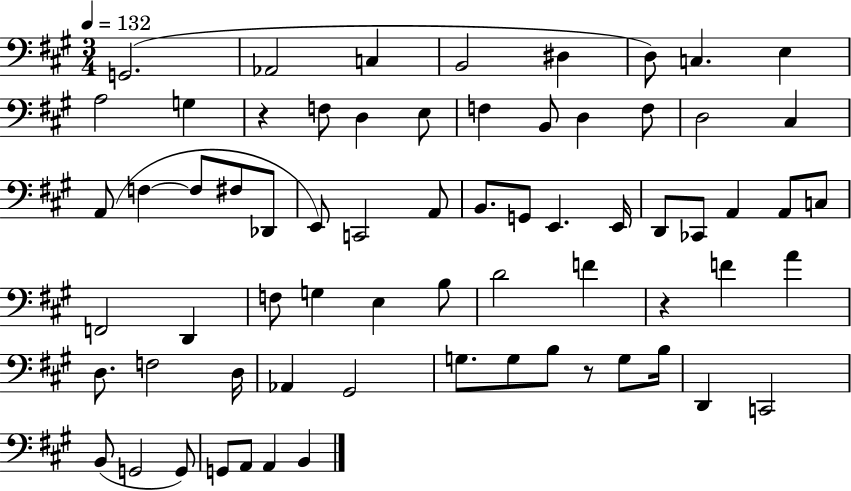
X:1
T:
M:3/4
L:1/8
Q:1/4=132
K:A clef=bass
(=G,,6 | _A,,4 =C,2 | B,,4 ^D,2 | D,) =C,3 E,2 |
A,4 =G,2 | z2 =F, D,2 E, | =F,2 B,, D,2 =F, | D,4 C,2 |
(A,, =F,2- =F, ^F, _D,, | E,,) =C,,4 A,, | B,,3/2 =G,, E,,3 E,,/2 | D,, _C,, A,,2 A,, =C, |
=F,,4 D,,2 | =F, =G,2 E,2 B, | D4 =F2 | z2 =F2 A2 |
D,3/2 =F,4 D,/2 | _A,,2 G,,4 | =G,3/2 =G, B, z =G, B,/2 | D,,2 =C,,4 |
(B,, =G,,4 =G,,) | =G,, A,, A,,2 B,,2 |]